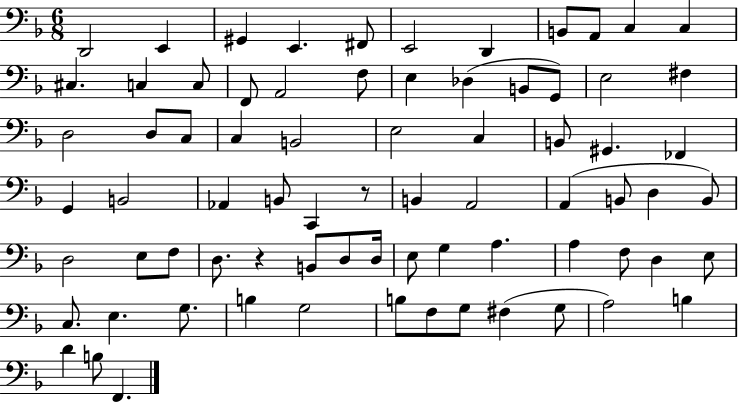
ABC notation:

X:1
T:
M:6/8
L:1/8
K:F clef=bass
D,,4 E,,2 | ^G,,2 E,,3 ^F,, | E,,4 D,,2 | =B,, A,, C,2 C,2 |
^C,3 =C,2 =C, | F,, A,,4 F, | E,2 (_D,2 =B,, G,,) | E,4 ^F,2 |
D,4 D, C, | C,2 =B,,4 | E,4 C,2 | =B,, ^G,,3 _F,,2 |
G,,2 =B,,4 | _A,,2 =B,, C,,2 z | =B,,2 A,,4 | (A,,2 =B,, D,2 =B,,) |
D,4 E, F, | D,3/2 z2 =B,, D, D,/2 | E, G,2 A,3 | A,2 F, D,2 E, |
C,3/2 E,3 G,3/2 | =B,2 G,4 | =B, F, G, (^F,2 G, | A,4) =B,2 |
D2 =B, F,,3 |]